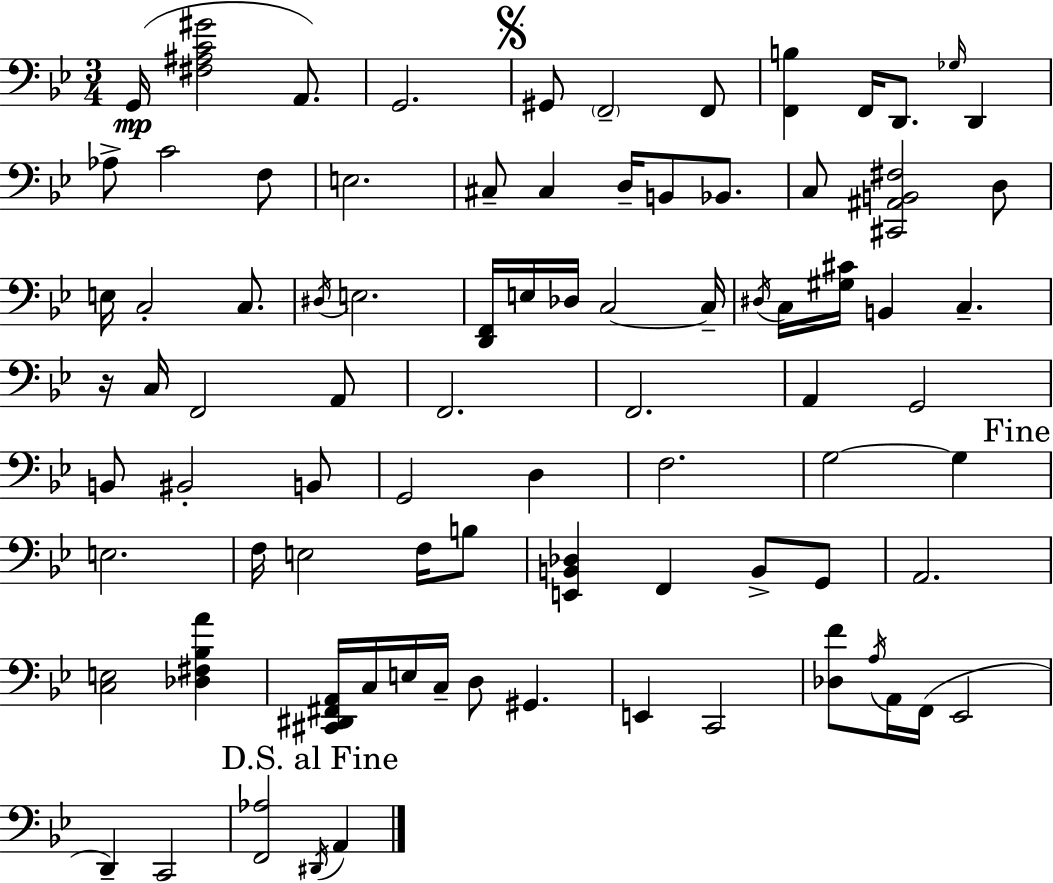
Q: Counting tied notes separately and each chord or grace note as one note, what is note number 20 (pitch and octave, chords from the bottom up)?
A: B2